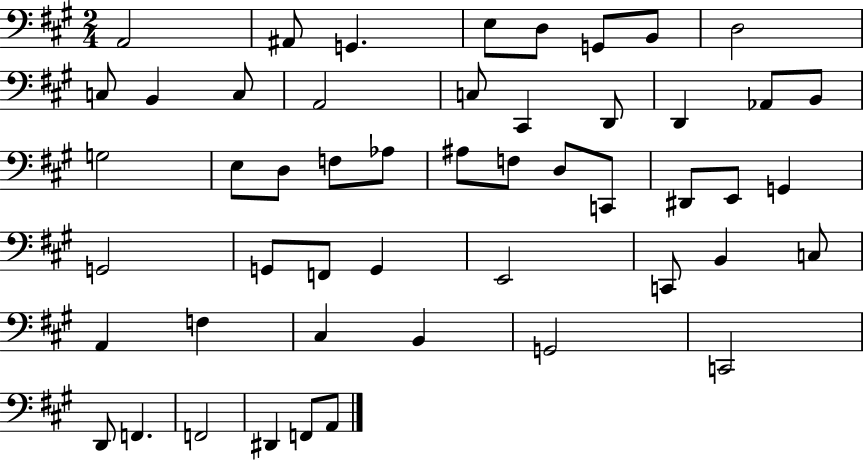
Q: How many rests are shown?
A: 0